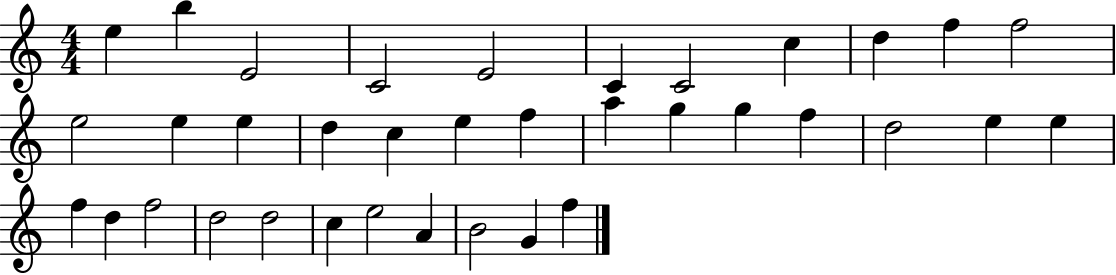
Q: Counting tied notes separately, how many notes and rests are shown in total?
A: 36